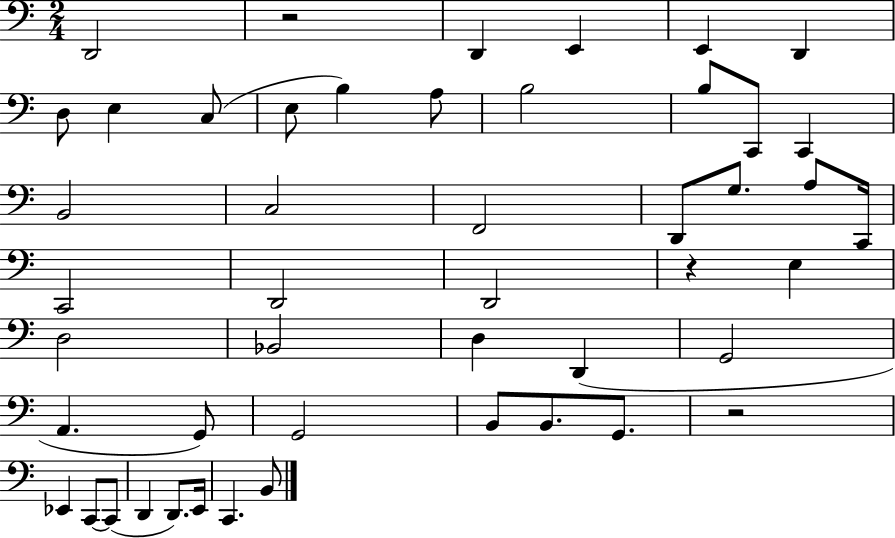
{
  \clef bass
  \numericTimeSignature
  \time 2/4
  \key c \major
  d,2 | r2 | d,4 e,4 | e,4 d,4 | \break d8 e4 c8( | e8 b4) a8 | b2 | b8 c,8 c,4 | \break b,2 | c2 | f,2 | d,8 g8. a8 c,16 | \break c,2 | d,2 | d,2 | r4 e4 | \break d2 | bes,2 | d4 d,4( | g,2 | \break a,4. g,8) | g,2 | b,8 b,8. g,8. | r2 | \break ees,4 c,8~ c,8( | d,4 d,8.) e,16 | c,4. b,8 | \bar "|."
}